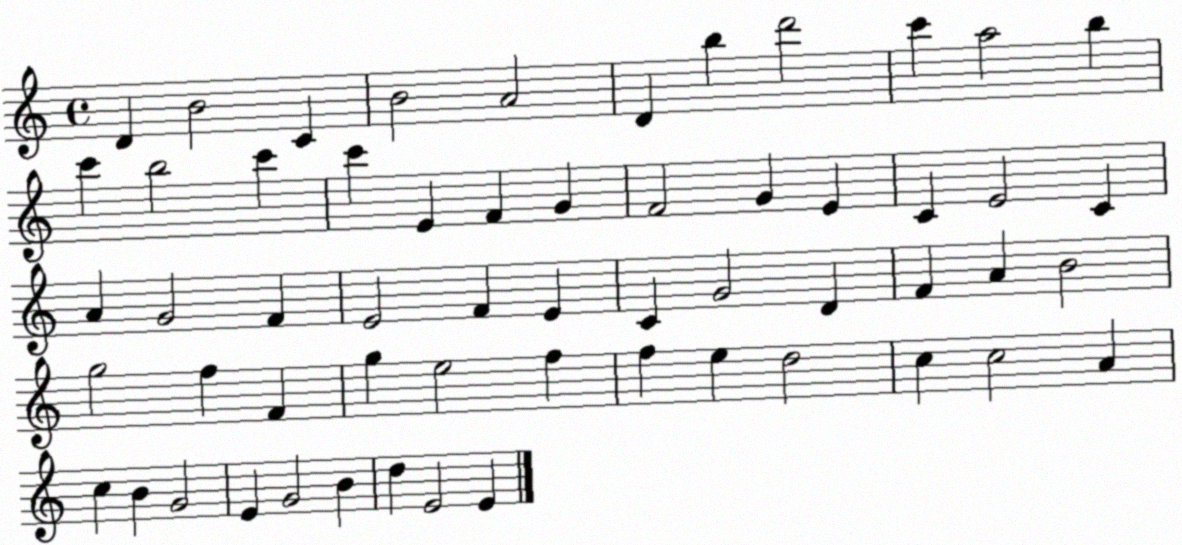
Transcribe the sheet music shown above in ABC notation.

X:1
T:
M:C
L:1/8
K:C
D2 B4 C2 | B4 A4 | D2 b2 d'4 | c'2 a4 b2 |
c'2 b4 c'2 | c'2 E2 F2 G2 | F4 G2 E2 | C2 E4 C2 |
A2 G4 F2 | E4 F2 E2 | C2 G4 D2 | F2 A2 B4 |
g4 f2 F2 | g2 e4 f2 | f2 e2 d4 | c2 c4 A2 |
c2 B2 G4 | E2 G4 B2 | d2 E4 E2 |]